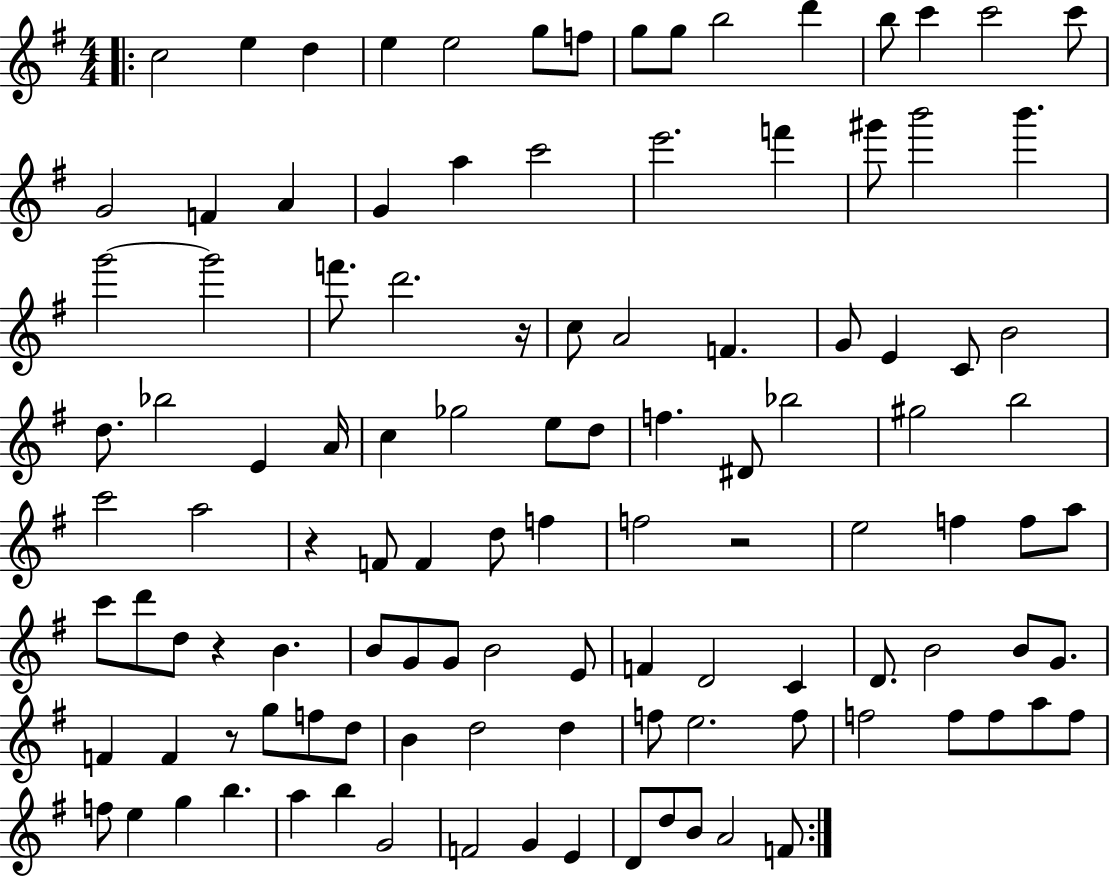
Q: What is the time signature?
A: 4/4